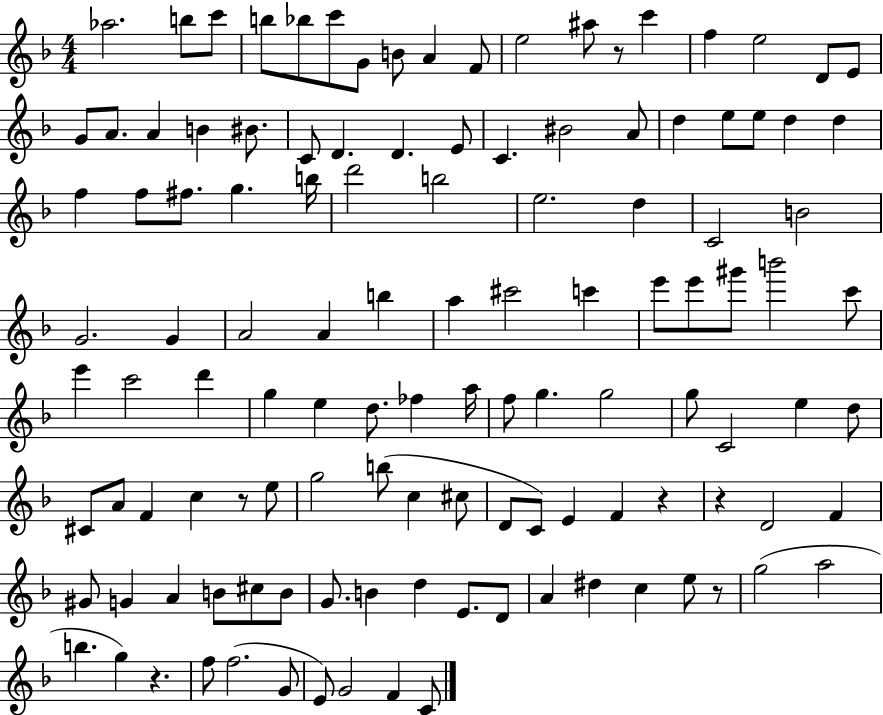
Ab5/h. B5/e C6/e B5/e Bb5/e C6/e G4/e B4/e A4/q F4/e E5/h A#5/e R/e C6/q F5/q E5/h D4/e E4/e G4/e A4/e. A4/q B4/q B#4/e. C4/e D4/q. D4/q. E4/e C4/q. B#4/h A4/e D5/q E5/e E5/e D5/q D5/q F5/q F5/e F#5/e. G5/q. B5/s D6/h B5/h E5/h. D5/q C4/h B4/h G4/h. G4/q A4/h A4/q B5/q A5/q C#6/h C6/q E6/e E6/e G#6/e B6/h C6/e E6/q C6/h D6/q G5/q E5/q D5/e. Fb5/q A5/s F5/e G5/q. G5/h G5/e C4/h E5/q D5/e C#4/e A4/e F4/q C5/q R/e E5/e G5/h B5/e C5/q C#5/e D4/e C4/e E4/q F4/q R/q R/q D4/h F4/q G#4/e G4/q A4/q B4/e C#5/e B4/e G4/e. B4/q D5/q E4/e. D4/e A4/q D#5/q C5/q E5/e R/e G5/h A5/h B5/q. G5/q R/q. F5/e F5/h. G4/e E4/e G4/h F4/q C4/e